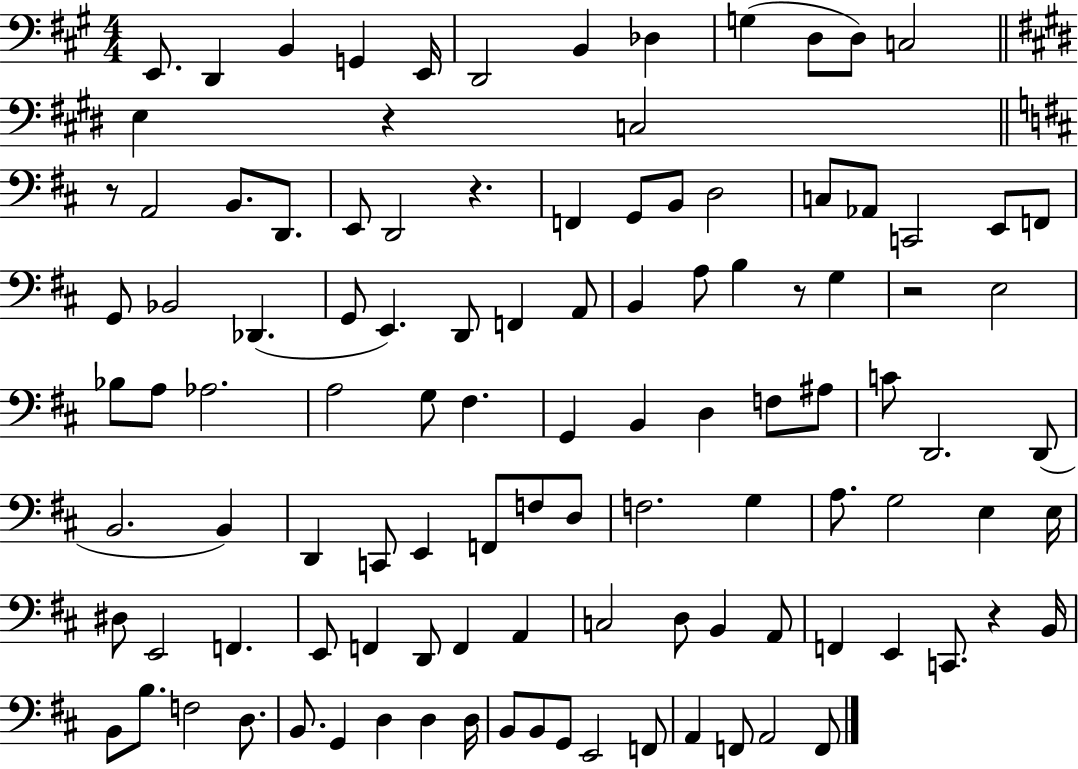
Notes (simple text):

E2/e. D2/q B2/q G2/q E2/s D2/h B2/q Db3/q G3/q D3/e D3/e C3/h E3/q R/q C3/h R/e A2/h B2/e. D2/e. E2/e D2/h R/q. F2/q G2/e B2/e D3/h C3/e Ab2/e C2/h E2/e F2/e G2/e Bb2/h Db2/q. G2/e E2/q. D2/e F2/q A2/e B2/q A3/e B3/q R/e G3/q R/h E3/h Bb3/e A3/e Ab3/h. A3/h G3/e F#3/q. G2/q B2/q D3/q F3/e A#3/e C4/e D2/h. D2/e B2/h. B2/q D2/q C2/e E2/q F2/e F3/e D3/e F3/h. G3/q A3/e. G3/h E3/q E3/s D#3/e E2/h F2/q. E2/e F2/q D2/e F2/q A2/q C3/h D3/e B2/q A2/e F2/q E2/q C2/e. R/q B2/s B2/e B3/e. F3/h D3/e. B2/e. G2/q D3/q D3/q D3/s B2/e B2/e G2/e E2/h F2/e A2/q F2/e A2/h F2/e